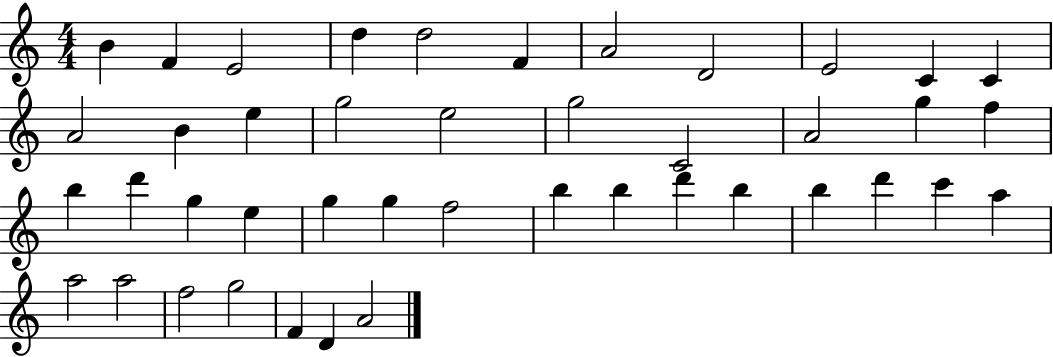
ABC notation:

X:1
T:
M:4/4
L:1/8
K:C
B2 F2 E4 | d2 d4 F2 | A4 D4 | E4 C2 C2 |
A4 B2 e2 | g4 e4 | g4 C4 | A4 g2 f2 |
b2 d'2 g2 e2 | g2 g2 f4 | b2 b2 d'2 b2 | b2 d'2 c'2 a2 |
a4 a4 | f4 g4 | F2 D2 A4 |]